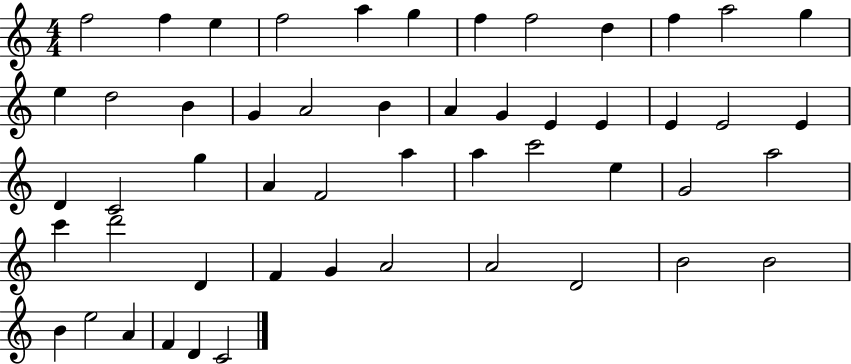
F5/h F5/q E5/q F5/h A5/q G5/q F5/q F5/h D5/q F5/q A5/h G5/q E5/q D5/h B4/q G4/q A4/h B4/q A4/q G4/q E4/q E4/q E4/q E4/h E4/q D4/q C4/h G5/q A4/q F4/h A5/q A5/q C6/h E5/q G4/h A5/h C6/q D6/h D4/q F4/q G4/q A4/h A4/h D4/h B4/h B4/h B4/q E5/h A4/q F4/q D4/q C4/h